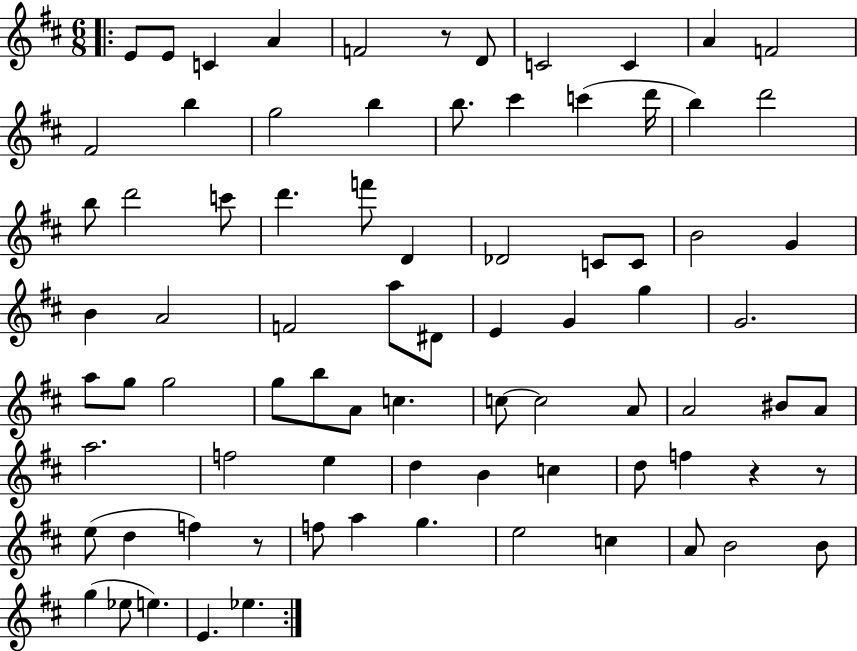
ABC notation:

X:1
T:
M:6/8
L:1/8
K:D
|: E E =C2 A2 | =F4 z D | =C4 =C2 | A2 =F4 |
F4 b2 | g4 b2 | b3/2 c'2 (=c'2 d'/2 | b2) d'4 |
b d'4 =c' | d'3 =f' D2 | _D4 =C =C | B4 G2 |
B2 A4 | =F4 a ^D | E2 G2 g2 | G6 |
a g g4 | g b A =c3 | =c- =c4 A | A4 ^B A |
a6 | =f4 e2 | d2 B2 =c2 | d =f2 z2 z |
(e d2 =f2) z | =f a2 g3 | e4 =c2 | A B4 B |
(g2 _e =e3) | E3 _e3 :|